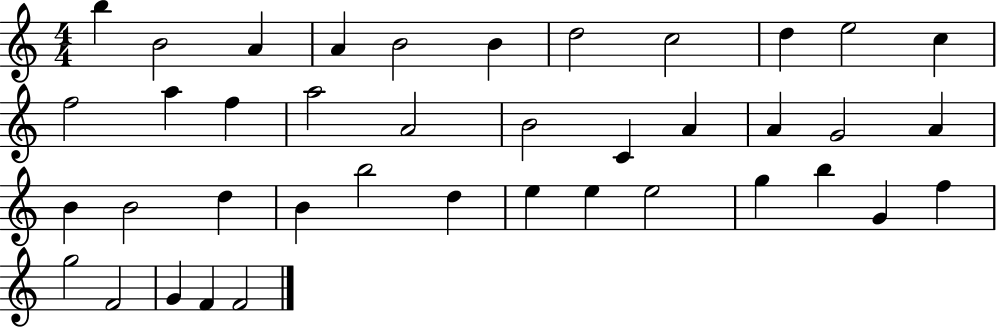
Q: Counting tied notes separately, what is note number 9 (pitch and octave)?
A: D5